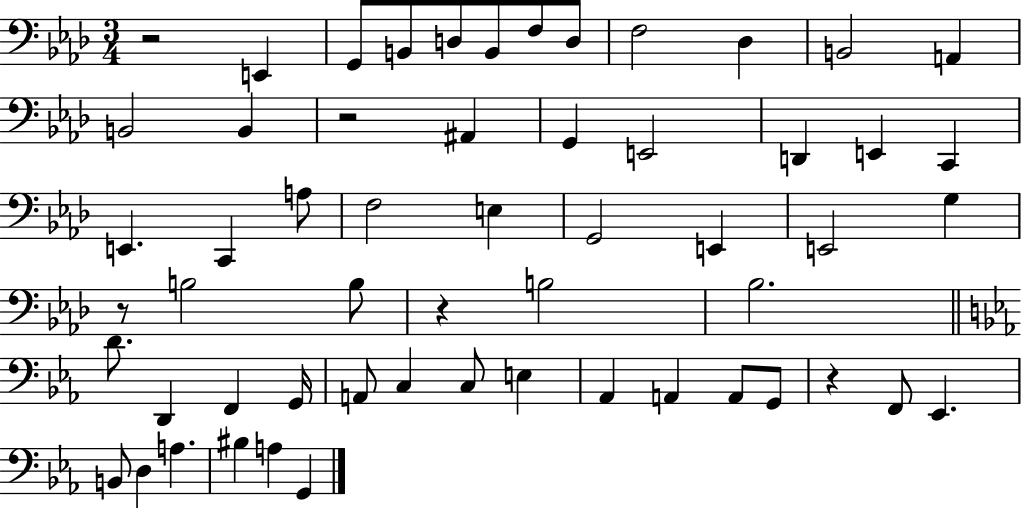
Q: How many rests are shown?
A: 5